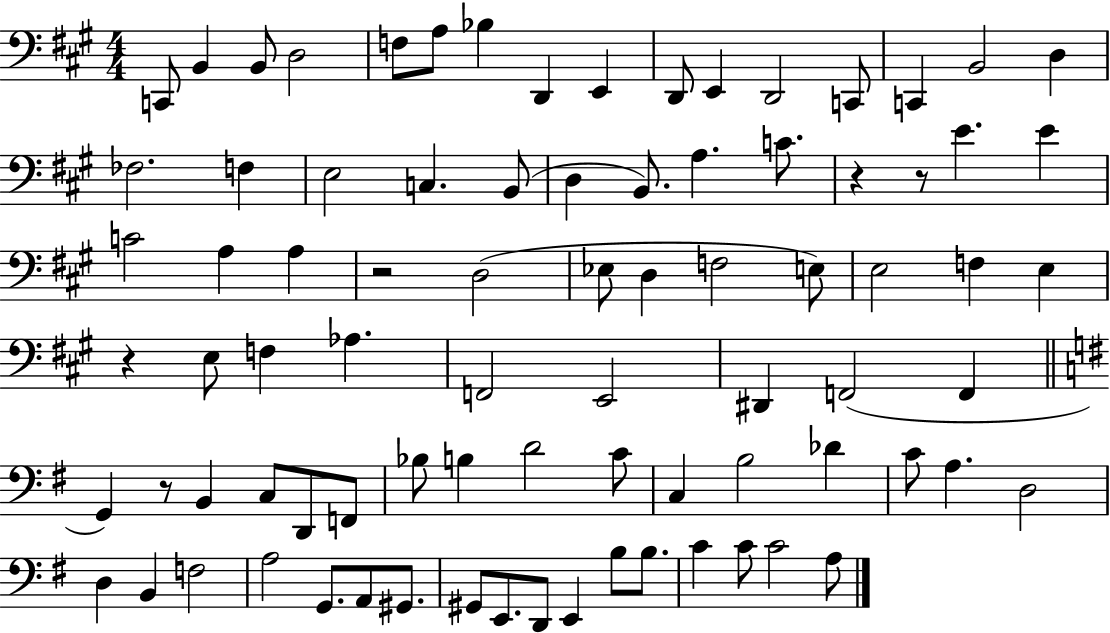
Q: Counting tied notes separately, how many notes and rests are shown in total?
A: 83